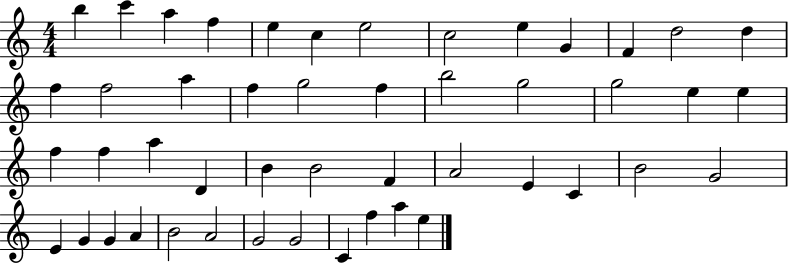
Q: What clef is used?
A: treble